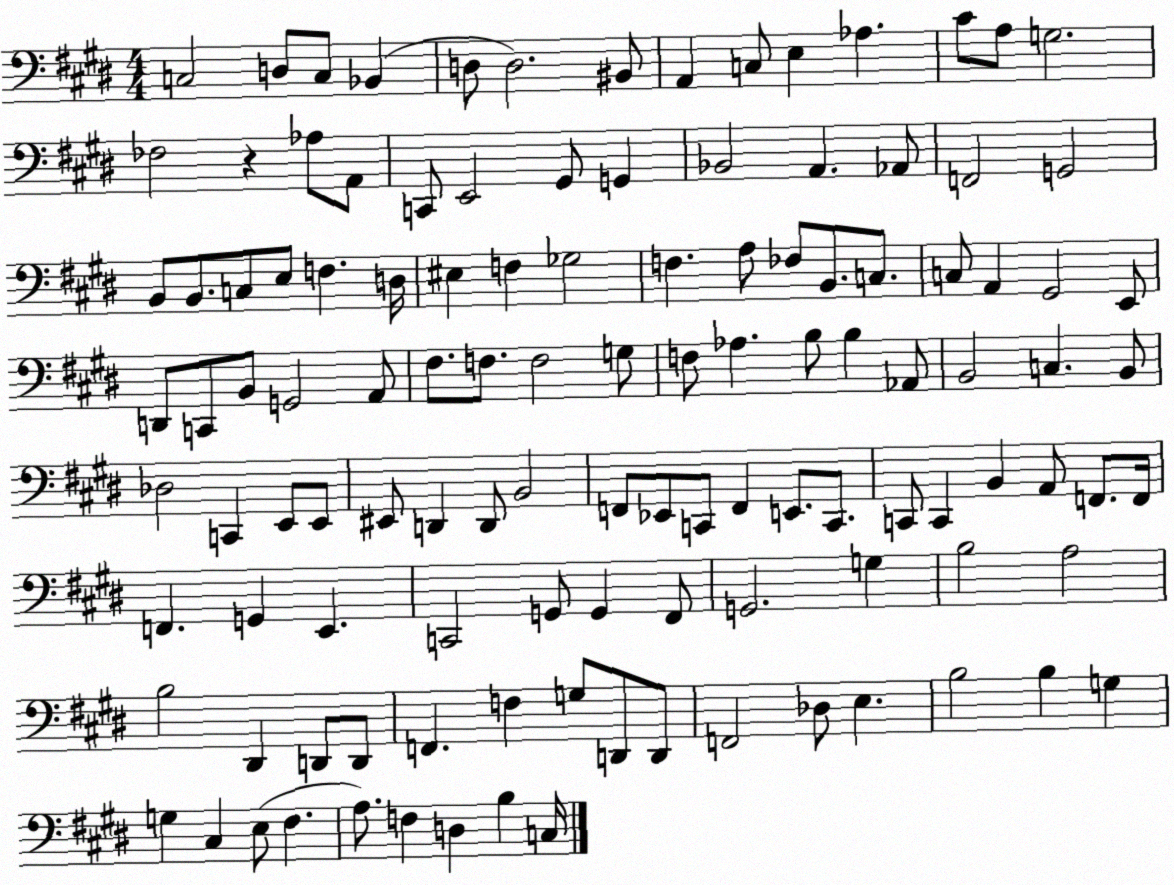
X:1
T:
M:4/4
L:1/8
K:E clef=bass
=C,4 =D, =C, (_B,,2 | =D, =D,6) ^B,, | A,,2 =C, E,2 _A,3 | C A, =G,6 |
_F,4 z2 _A, =A,, | =C,, E,,4 G,, =G,,2 | _B,,4 A,,3 _A,, | =F,,4 =G,,4 |
B,, B,,3/2 =C, E, =F,3 =D,/2 | ^E,2 =F,2 _G,4 | =F,3 A, _F, B,,3/2 =C,3/2 | =C, A,,2 G,,4 E,, |
=D,, =C,, B,, =G,,4 A,, | F,3/2 =F,3/2 =F,4 =G, | =F, _A,3 B, B,2 _A,, | B,,4 =C,3 B,, |
_D,4 =C,,2 E,, E,, | ^E,, =D,,2 =D,, B,,4 | =F,, _E,, =C,, =F,,2 =E,,3/2 =C,,3/2 | =C,, =C,,2 B,,2 A,, =F,,3/2 =F,,/2 |
=F,,3 =G,,2 E,,3 | =C,,4 =G,, =G,,2 F,, | =G,,6 =G,2 | B,4 A,4 |
B,4 D,,2 =D,, =D,, | =F,,3 =F,2 =G, =D,, =D,, | =F,,4 _D, E,3 | B,4 B,2 =G,2 |
=G,2 C,2 (E, F,3 | A,3/2) =F,2 =D,2 B,2 =C,/2 |]